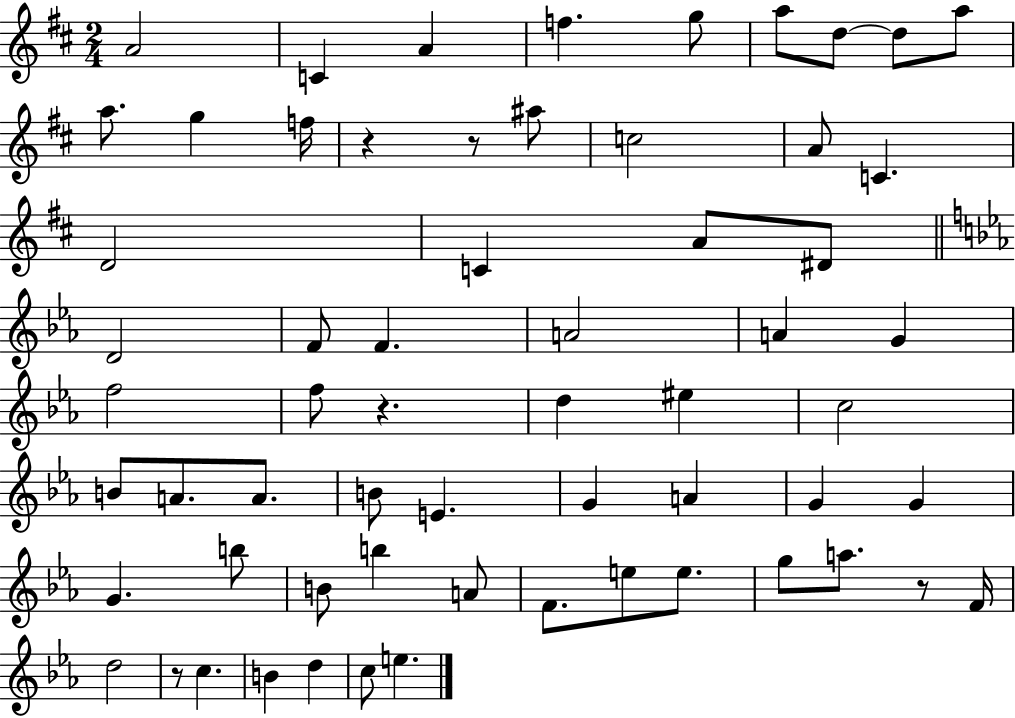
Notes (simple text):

A4/h C4/q A4/q F5/q. G5/e A5/e D5/e D5/e A5/e A5/e. G5/q F5/s R/q R/e A#5/e C5/h A4/e C4/q. D4/h C4/q A4/e D#4/e D4/h F4/e F4/q. A4/h A4/q G4/q F5/h F5/e R/q. D5/q E#5/q C5/h B4/e A4/e. A4/e. B4/e E4/q. G4/q A4/q G4/q G4/q G4/q. B5/e B4/e B5/q A4/e F4/e. E5/e E5/e. G5/e A5/e. R/e F4/s D5/h R/e C5/q. B4/q D5/q C5/e E5/q.